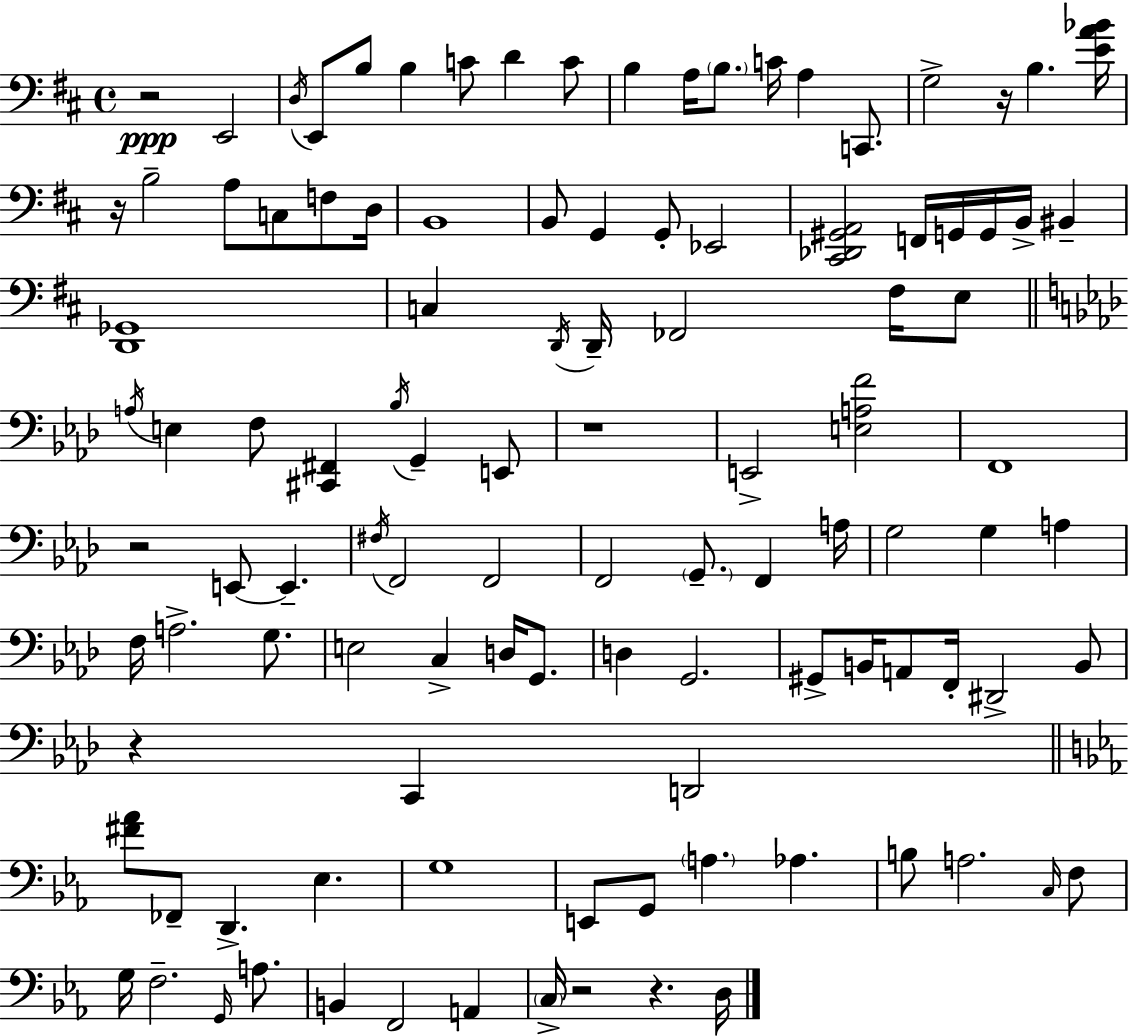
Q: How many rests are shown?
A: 8